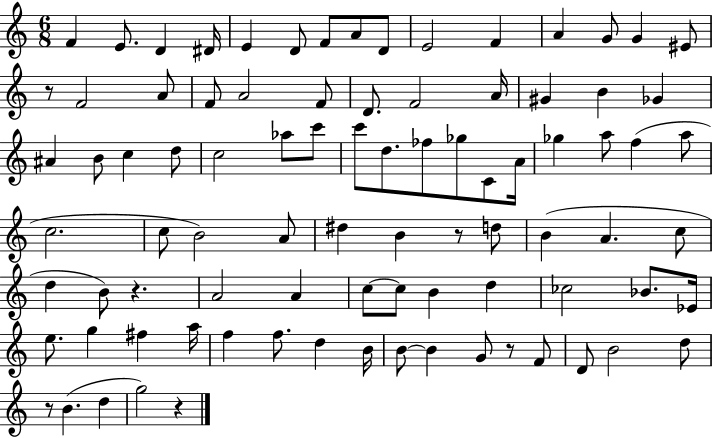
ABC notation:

X:1
T:
M:6/8
L:1/8
K:C
F2 E3/2 D2 ^D/2 | E2 D F A D | E4 F2 | A2 G G2 ^E |
z F4 A | F A4 F | D3/2 F4 A/2 | ^G2 B2 _G2 |
^A2 B c2 d | c4 _a c' | c' d3/2 _f _g C A/2 | _g2 a (f2 a |
c6 | c B4) A | ^d2 B2 z =d | (B2 A3 c |
d2 B) z3 | A4 A2 | c- c B2 d2 | _c4 _B3/2 _E/2 |
e3/2 g2 ^f2 a/2 | f2 f3/2 d2 B/2 | B- B2 G z F | D B4 d |
z (B3 d2 | g4) z2 |]